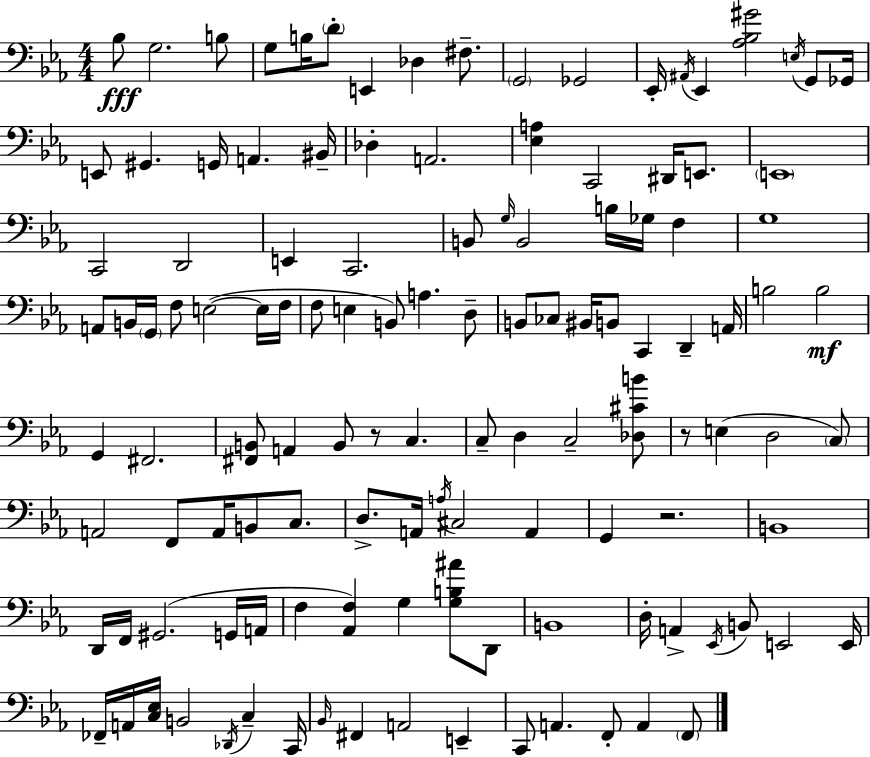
X:1
T:
M:4/4
L:1/8
K:Eb clef=bass
!fff!B, G,6 =B, | G, =B,/2 .D =E,,2 _D,2 !tenuto!^F,3/2 | G,,4 _G,,4 | .E,,/2 {/^A,,/2} E,,2 [_A,B,^G]4 {/=E,/2} =G,, _G,,/2 |
=E,, ^G,,3 =G,,/2 =A,,3 !tenuto!^B,,/2 | ._D,2 =A,,6 | [E,=A,]2 C,,4 ^D,,/2 =E,,3/2 | =E,,8 |
C,,4 D,,4 | =E,,2 C,,6 | =B,, {G,/2} =B,,4 =B,/2 _G,/2 F,2 | G,8 |
=A,, =B,,/2 G,,/2 F, (=E,4- =E,/2 F,/2 | F, =E,2 =B,,) =A,3 !tenuto!D, | =B,, _C, ^B,,/2 =B,, =C,,2 !tenuto!D,,2 =A,,/2 | =B,4 !mf!=B,4 |
G,,2 ^F,,6 | [^F,,=B,,] =A,,2 =B,, z C,3 | !tenuto!C, D,2 !tenuto!C,4 [_D,^C=B] | z (=E,2 D,4 C,) |
=A,,4 F,, =A,,/2 =B,, C,3/2 | !accent!D,3/2 =A,,/2 {/=A,/2} ^C,4 =A,,2 | G,,2 z6 | =B,,8 |
D,,/2 F,,/2 (^G,,6 =G,,/2 =A,,/2 | F,2 [A,,F,]2) G,2 [G,=B,^A] D,, | =B,,8 | .D,/2 !accent!=A,,2 {/E,,/2} =B,, =E,,4 =E,,/2 |
!tenuto!_F,,/2 =A,,/2 [C,E,]/2 =B,,4 {/_D,,/2} !tenuto!C,2 C,,/2 | {B,,/2} ^F,,2 =A,,4 !tenuto!=E,,2 | C,, =A,,3 .F,, =A,,2 F,, |]